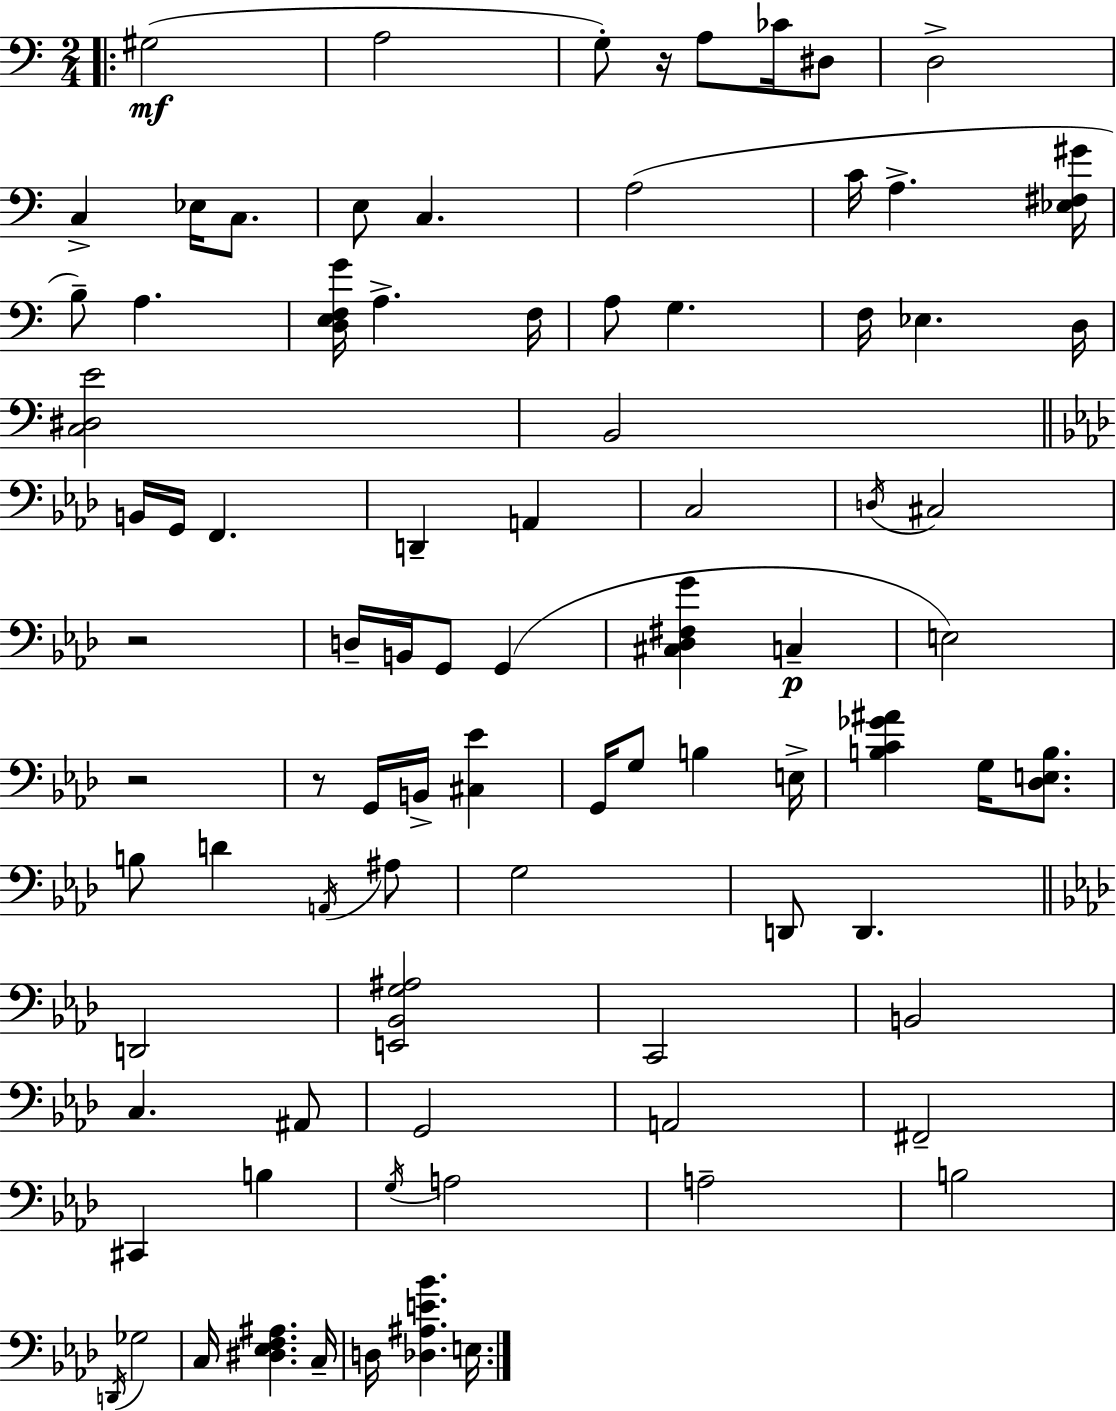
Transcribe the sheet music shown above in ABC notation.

X:1
T:
M:2/4
L:1/8
K:C clef=bass
|: (!mf!^G,4 | A,4 | .G,) z/2 A, _C/2 ^D, | !accent!D,4 |
!accent!C,2 _E,/2 C,3/2 | E, C,3 | (A,4 | C/2 !accent!A,3 [_E,^F,^G]/2 |
!tenuto!B,) A,3 | [D,E,F,G]/2 !accent!A,3 F,/2 | A, G,3 | F,/2 _E,3 D,/2 |
[C,^D,E]4 | B,,4 ||
K:Fm clef=bass
=B,,/2 G,,/2 F,,3 | !tenuto!=D,,2 =A,,2 | C,4 | {/=D,/2} ^C,4 |
z4 | !tenuto!=D,/2 =B,,/2 G,, (G,,2 | [^C,D,^F,G]2 !p!!tenuto!=C,2 | =E,4) |
z4 | z G,,/2 !accent!=B,,/2 [^C,E]2 | G,,/2 G, =B,2 !accent!=E,/2 | [=B,C_G^A]2 =G,/2 [D,=E,=B,]3/2 |
=B, =D2 {/=A,,/2} ^A, | G,4 | =D,, =D,,3 ||
K:Ab clef=bass
=D,,4 | [=E,,B,,G,^A,]4 | C,,4 | =B,,4 |
C,3 ^A,, | G,,4 | =A,,4 | !tenuto!^F,,4 |
^C,,2 =B,2 | {/G,/2} =A,4 | !tenuto!=A,4 | =B,4 |
{/=D,,/2} _G,4 | C,/2 [^D,E,F,^A,]3 !tenuto!C,/2 | =D,/2 [_D,^A,=EB]3 =E,/2 :|